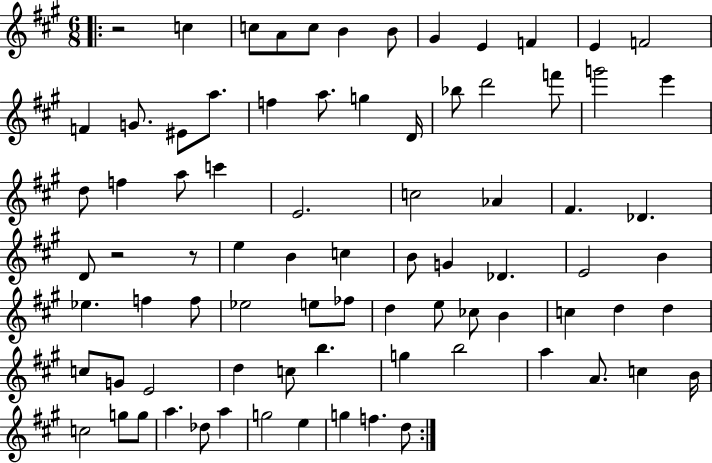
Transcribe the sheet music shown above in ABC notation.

X:1
T:
M:6/8
L:1/8
K:A
|: z4 =c2 | =c A =c B2 B | G2 E2 =F2 | E2 =F4 |
=F2 =G3/2 ^E a3/2 | =f2 a3/2 =g2 D/2 | _b d'4 =f' | =g'4 e'2 |
d =f2 a =c'2 | E6 | =c4 _A2 | F3 _D3 |
D z4 z | e2 B2 =c2 | B =G2 _D3 | E4 B2 |
_e3 =f2 =f | _e4 =e _f | d2 e _c B2 | =c2 d2 d2 |
=c =G E4 | d2 =c b3 | =g2 b4 | a2 A3/2 =c2 B/2 |
=c4 =g =g | a3 _d a2 | =g4 e2 | =g2 =f3 d :|